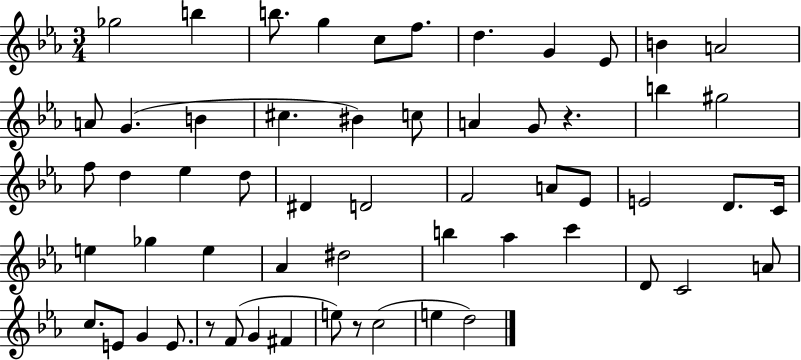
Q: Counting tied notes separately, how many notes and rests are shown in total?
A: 58